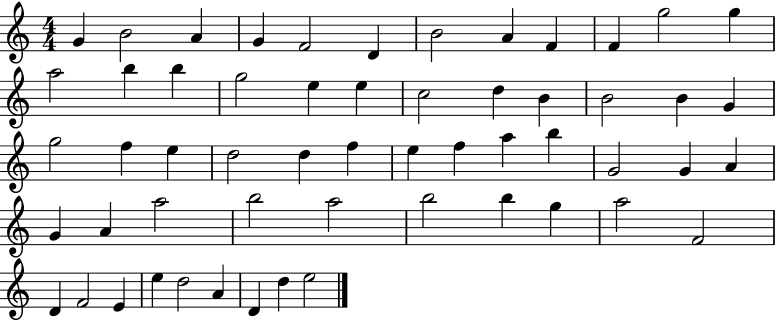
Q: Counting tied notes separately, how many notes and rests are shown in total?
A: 56